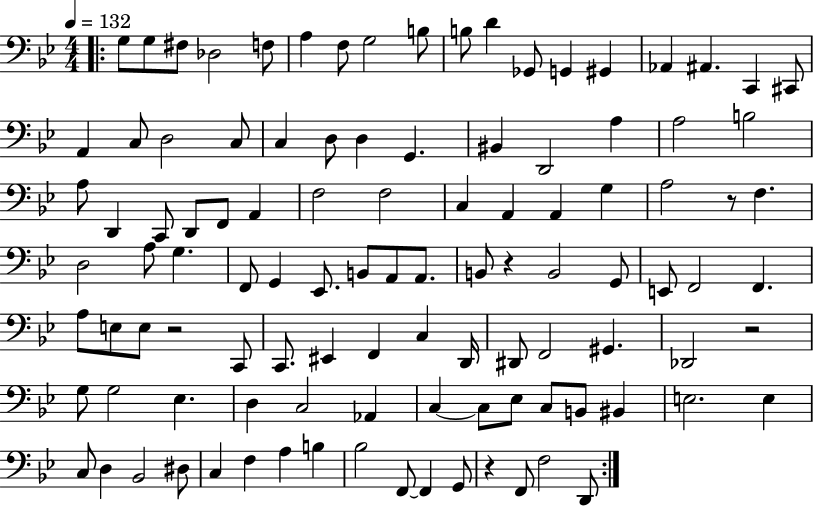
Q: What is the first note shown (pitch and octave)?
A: G3